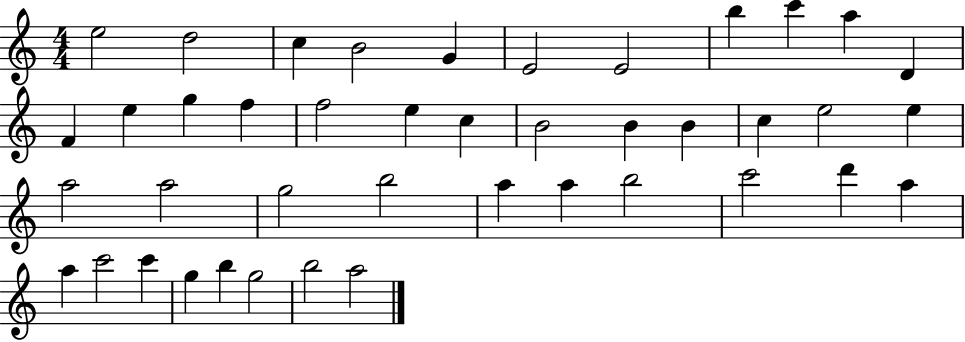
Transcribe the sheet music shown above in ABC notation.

X:1
T:
M:4/4
L:1/8
K:C
e4 d4 | c2 B4 G2 | E4 E4 | b2 c'2 a2 D2 |
F2 e2 g2 f2 | f4 e2 c2 | B4 B2 B2 | c2 e4 e2 |
a4 a4 | g4 b4 | a2 a2 b4 | c'4 d'2 a2 |
a2 c'4 c'2 | g2 b2 g4 | b4 a4 |]